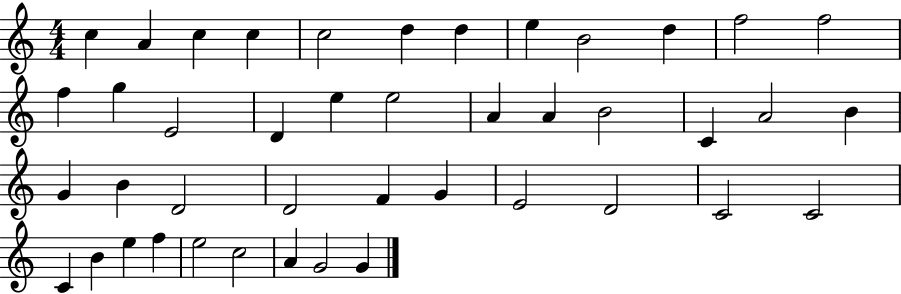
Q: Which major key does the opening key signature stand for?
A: C major